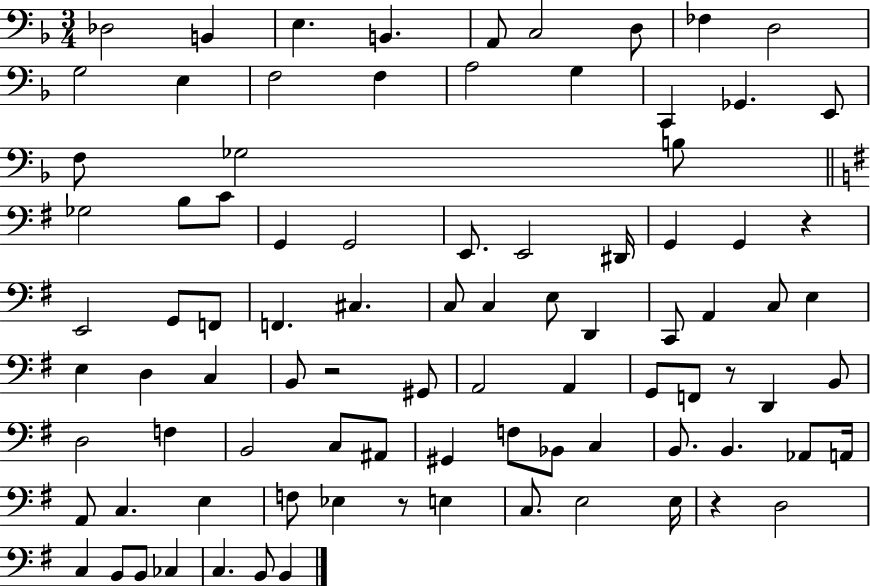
Db3/h B2/q E3/q. B2/q. A2/e C3/h D3/e Fb3/q D3/h G3/h E3/q F3/h F3/q A3/h G3/q C2/q Gb2/q. E2/e F3/e Gb3/h B3/e Gb3/h B3/e C4/e G2/q G2/h E2/e. E2/h D#2/s G2/q G2/q R/q E2/h G2/e F2/e F2/q. C#3/q. C3/e C3/q E3/e D2/q C2/e A2/q C3/e E3/q E3/q D3/q C3/q B2/e R/h G#2/e A2/h A2/q G2/e F2/e R/e D2/q B2/e D3/h F3/q B2/h C3/e A#2/e G#2/q F3/e Bb2/e C3/q B2/e. B2/q. Ab2/e A2/s A2/e C3/q. E3/q F3/e Eb3/q R/e E3/q C3/e. E3/h E3/s R/q D3/h C3/q B2/e B2/e Cb3/q C3/q. B2/e B2/q